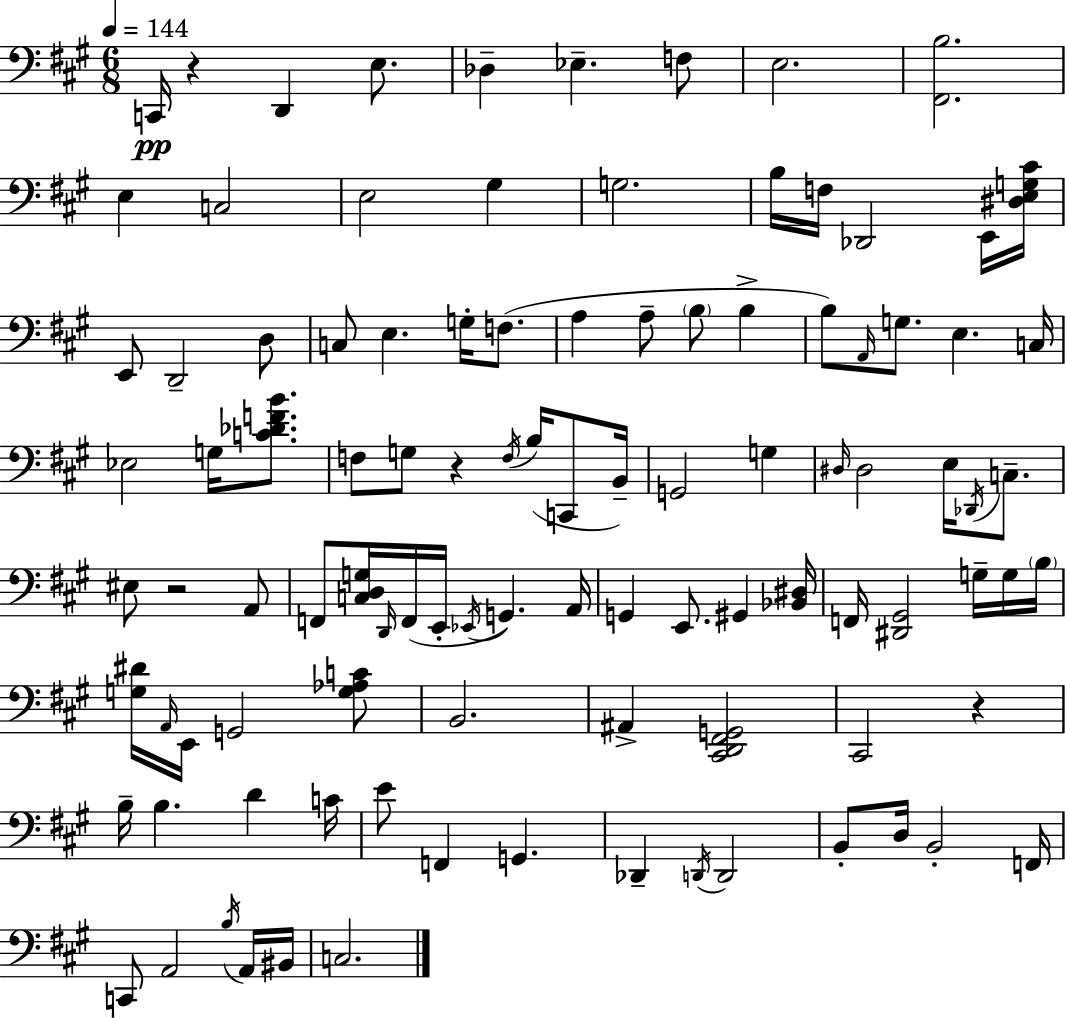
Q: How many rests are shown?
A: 4